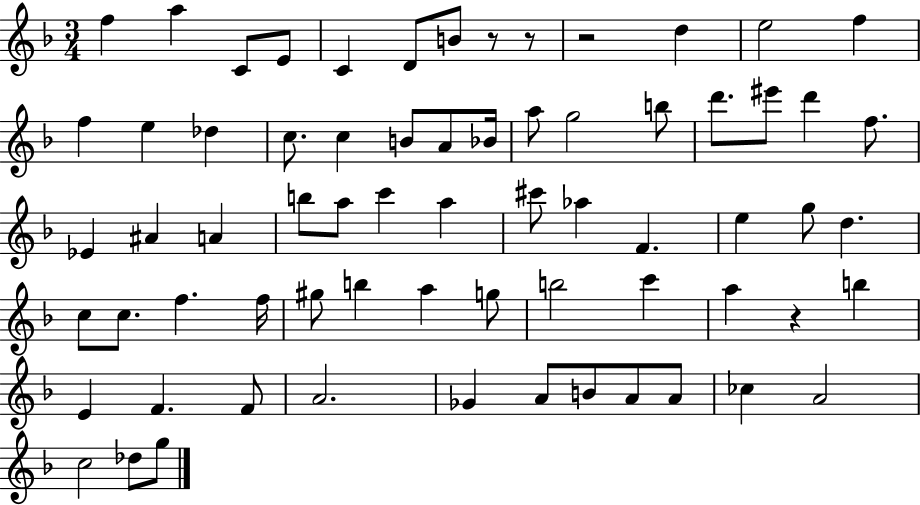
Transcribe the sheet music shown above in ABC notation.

X:1
T:
M:3/4
L:1/8
K:F
f2 a2 C E | C2 D =B z z | z4 d2 | e4 f2 |
f2 e2 _d2 | c3/2 c2 =B A _B/2 | a g4 =b | d'3/2 ^e' d'2 f3/2 |
_E2 ^A2 =A2 | =b a c'2 a2 | ^c' _a2 F3 | e2 g d3 |
c c3/2 f3 f/2 | ^g =b2 a2 =g | =b4 c'2 | a2 z2 =b2 |
E2 F3 F | A6 | _G2 A =B A A | _c2 A4 |
c4 _d g |]